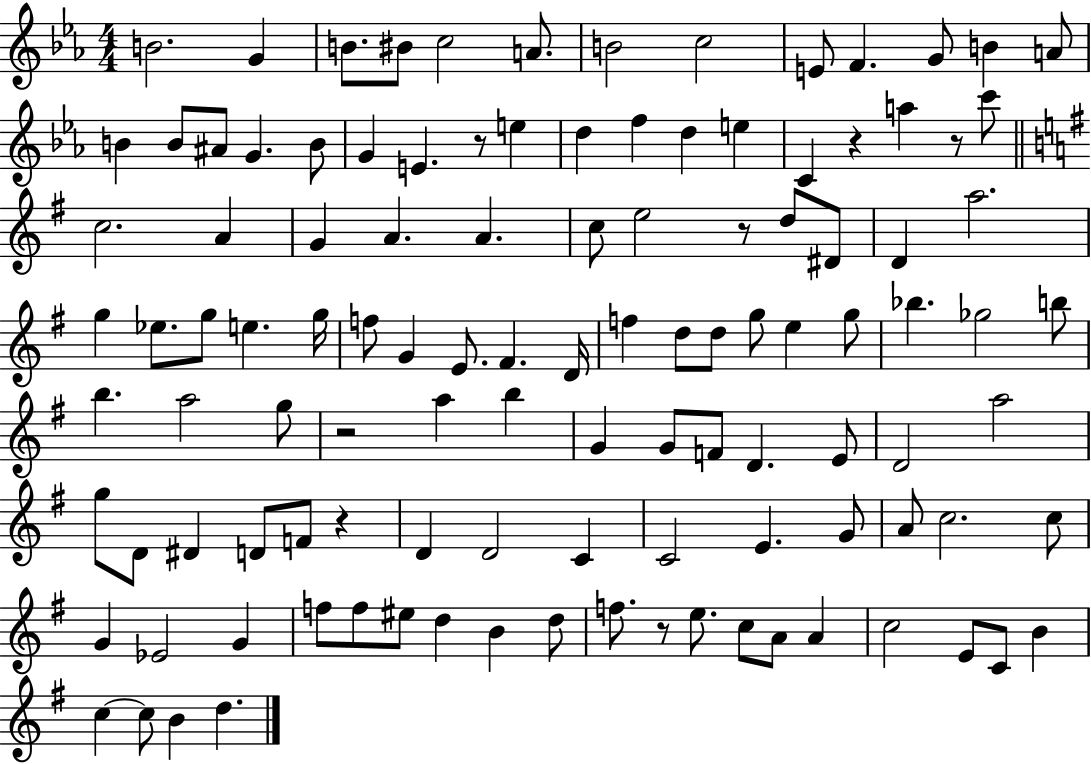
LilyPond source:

{
  \clef treble
  \numericTimeSignature
  \time 4/4
  \key ees \major
  b'2. g'4 | b'8. bis'8 c''2 a'8. | b'2 c''2 | e'8 f'4. g'8 b'4 a'8 | \break b'4 b'8 ais'8 g'4. b'8 | g'4 e'4. r8 e''4 | d''4 f''4 d''4 e''4 | c'4 r4 a''4 r8 c'''8 | \break \bar "||" \break \key g \major c''2. a'4 | g'4 a'4. a'4. | c''8 e''2 r8 d''8 dis'8 | d'4 a''2. | \break g''4 ees''8. g''8 e''4. g''16 | f''8 g'4 e'8. fis'4. d'16 | f''4 d''8 d''8 g''8 e''4 g''8 | bes''4. ges''2 b''8 | \break b''4. a''2 g''8 | r2 a''4 b''4 | g'4 g'8 f'8 d'4. e'8 | d'2 a''2 | \break g''8 d'8 dis'4 d'8 f'8 r4 | d'4 d'2 c'4 | c'2 e'4. g'8 | a'8 c''2. c''8 | \break g'4 ees'2 g'4 | f''8 f''8 eis''8 d''4 b'4 d''8 | f''8. r8 e''8. c''8 a'8 a'4 | c''2 e'8 c'8 b'4 | \break c''4~ c''8 b'4 d''4. | \bar "|."
}